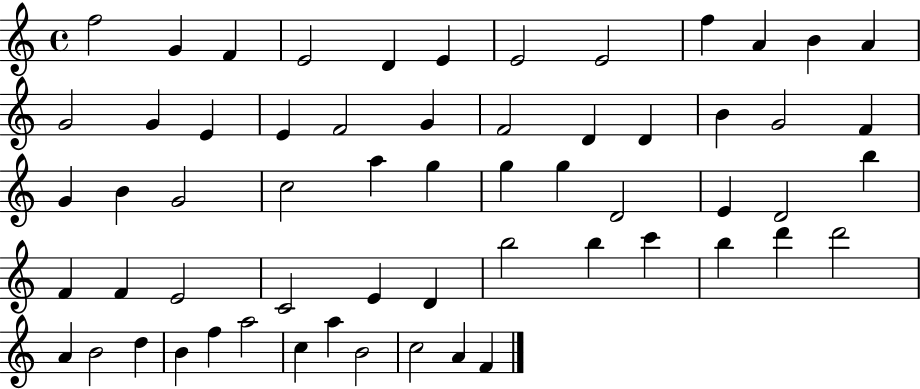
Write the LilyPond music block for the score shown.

{
  \clef treble
  \time 4/4
  \defaultTimeSignature
  \key c \major
  f''2 g'4 f'4 | e'2 d'4 e'4 | e'2 e'2 | f''4 a'4 b'4 a'4 | \break g'2 g'4 e'4 | e'4 f'2 g'4 | f'2 d'4 d'4 | b'4 g'2 f'4 | \break g'4 b'4 g'2 | c''2 a''4 g''4 | g''4 g''4 d'2 | e'4 d'2 b''4 | \break f'4 f'4 e'2 | c'2 e'4 d'4 | b''2 b''4 c'''4 | b''4 d'''4 d'''2 | \break a'4 b'2 d''4 | b'4 f''4 a''2 | c''4 a''4 b'2 | c''2 a'4 f'4 | \break \bar "|."
}